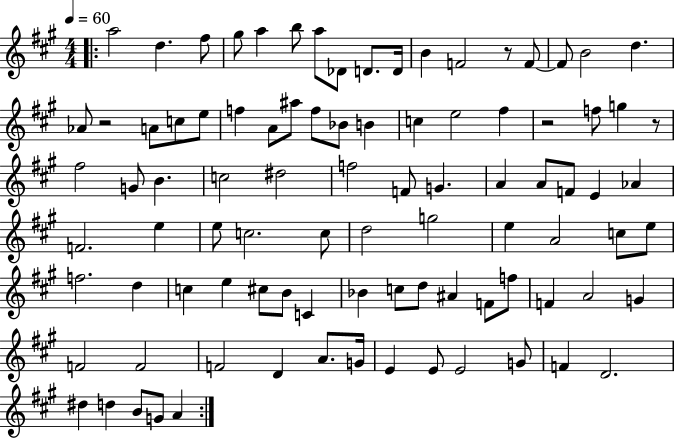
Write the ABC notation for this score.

X:1
T:
M:4/4
L:1/8
Q:1/4=60
K:A
|: a4 d3 f | g a2 b a _D =D3/2 =D/2 | B2 =F4 z =F- | =F B4 d3 |
_A z4 =A =c e | =f2 A ^a =f _B =B2 | =c2 e4 f2 | z4 =f =g2 z |
f4 =G B3 | =c4 ^d4 | =f4 =F =G3 | A2 A =F E2 _A2 |
=F6 e2 | e =c6 =c | d4 =g4 | e2 A4 =c e |
=f6 d2 | =c2 e2 ^c B =C2 | _B2 =c d ^A2 =F =f | =F2 A4 =G2 |
=F4 =F4 | =F4 D2 A3/2 =G/2 | E2 E E4 =G | =F2 D6 |
^d2 =d2 B =G A2 :|